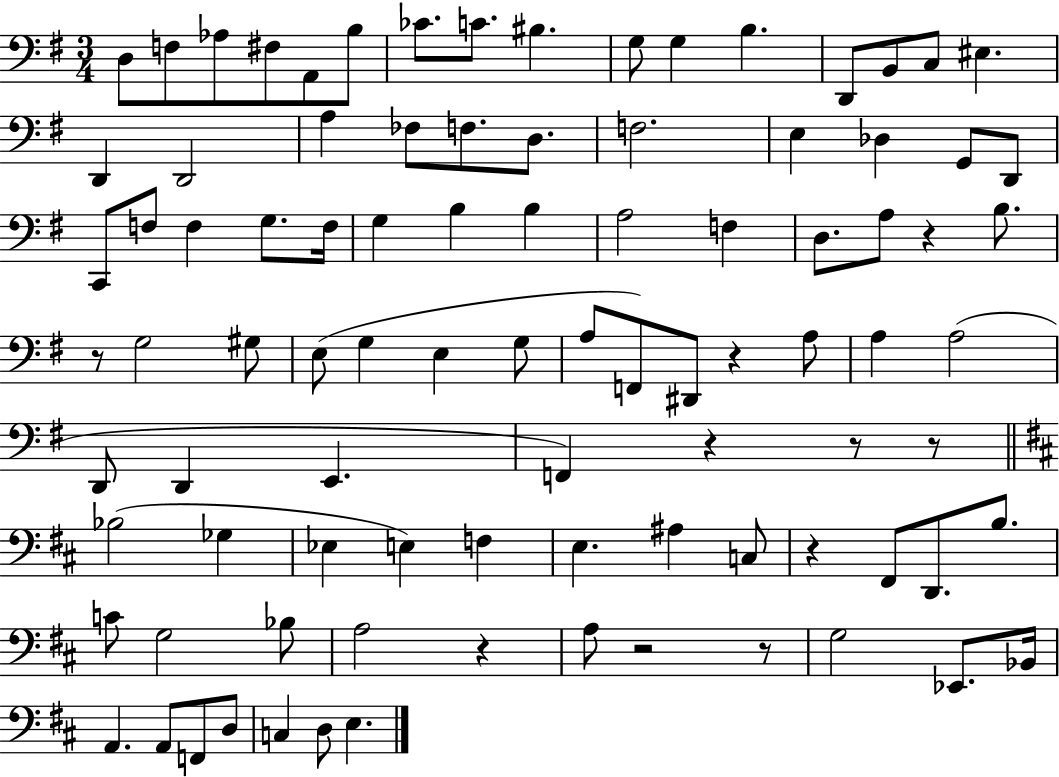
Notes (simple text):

D3/e F3/e Ab3/e F#3/e A2/e B3/e Cb4/e. C4/e. B#3/q. G3/e G3/q B3/q. D2/e B2/e C3/e E#3/q. D2/q D2/h A3/q Fb3/e F3/e. D3/e. F3/h. E3/q Db3/q G2/e D2/e C2/e F3/e F3/q G3/e. F3/s G3/q B3/q B3/q A3/h F3/q D3/e. A3/e R/q B3/e. R/e G3/h G#3/e E3/e G3/q E3/q G3/e A3/e F2/e D#2/e R/q A3/e A3/q A3/h D2/e D2/q E2/q. F2/q R/q R/e R/e Bb3/h Gb3/q Eb3/q E3/q F3/q E3/q. A#3/q C3/e R/q F#2/e D2/e. B3/e. C4/e G3/h Bb3/e A3/h R/q A3/e R/h R/e G3/h Eb2/e. Bb2/s A2/q. A2/e F2/e D3/e C3/q D3/e E3/q.